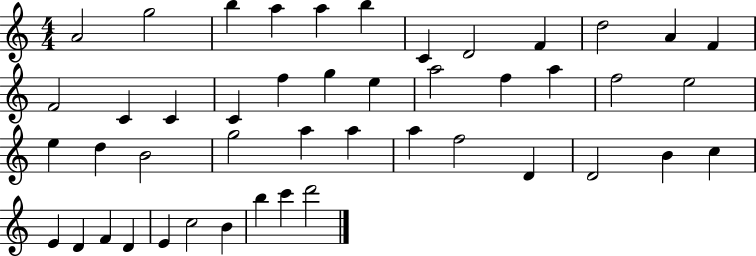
A4/h G5/h B5/q A5/q A5/q B5/q C4/q D4/h F4/q D5/h A4/q F4/q F4/h C4/q C4/q C4/q F5/q G5/q E5/q A5/h F5/q A5/q F5/h E5/h E5/q D5/q B4/h G5/h A5/q A5/q A5/q F5/h D4/q D4/h B4/q C5/q E4/q D4/q F4/q D4/q E4/q C5/h B4/q B5/q C6/q D6/h